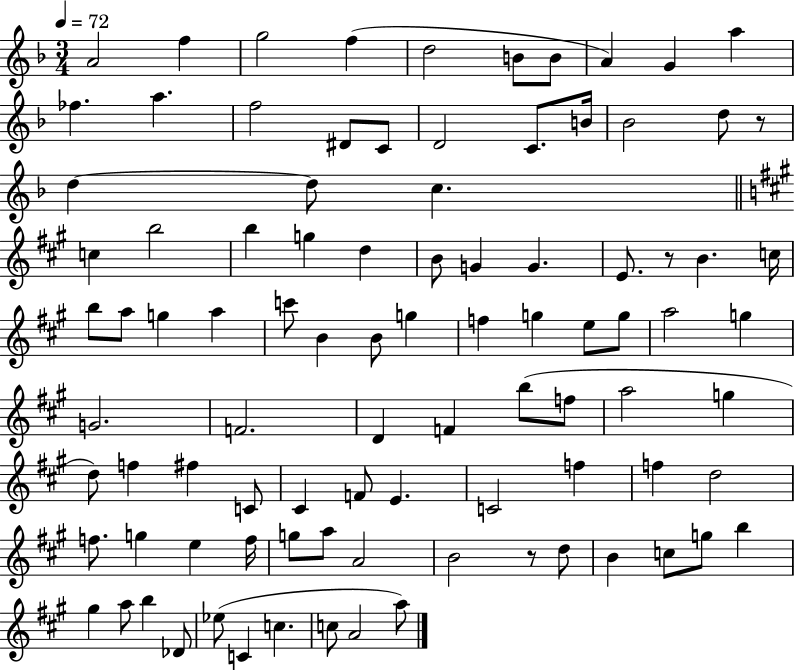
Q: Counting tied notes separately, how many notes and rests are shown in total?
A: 93